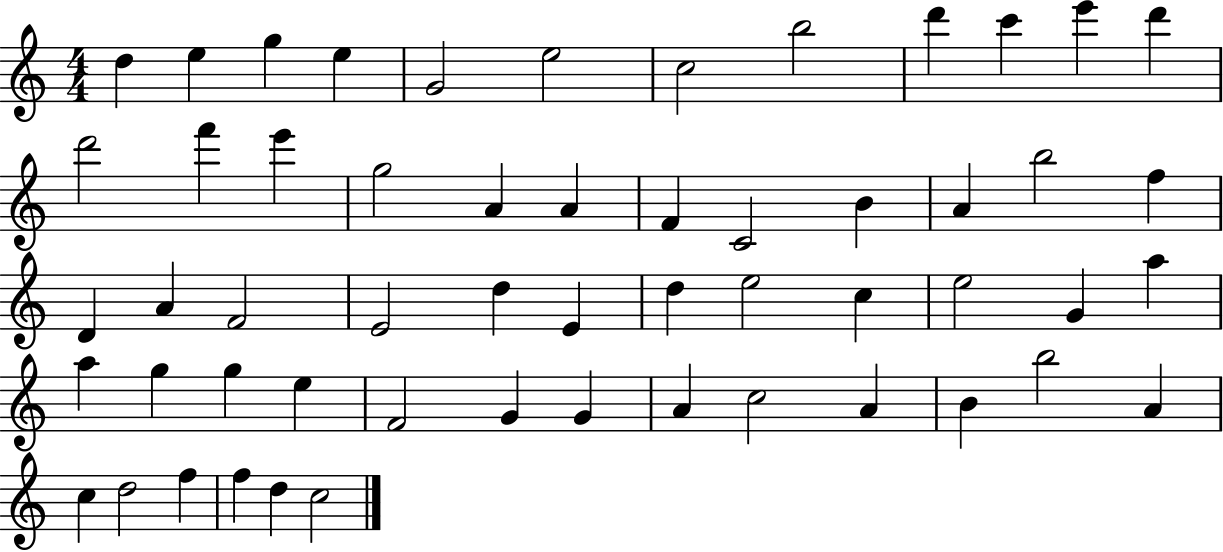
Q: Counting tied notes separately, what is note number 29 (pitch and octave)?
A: D5